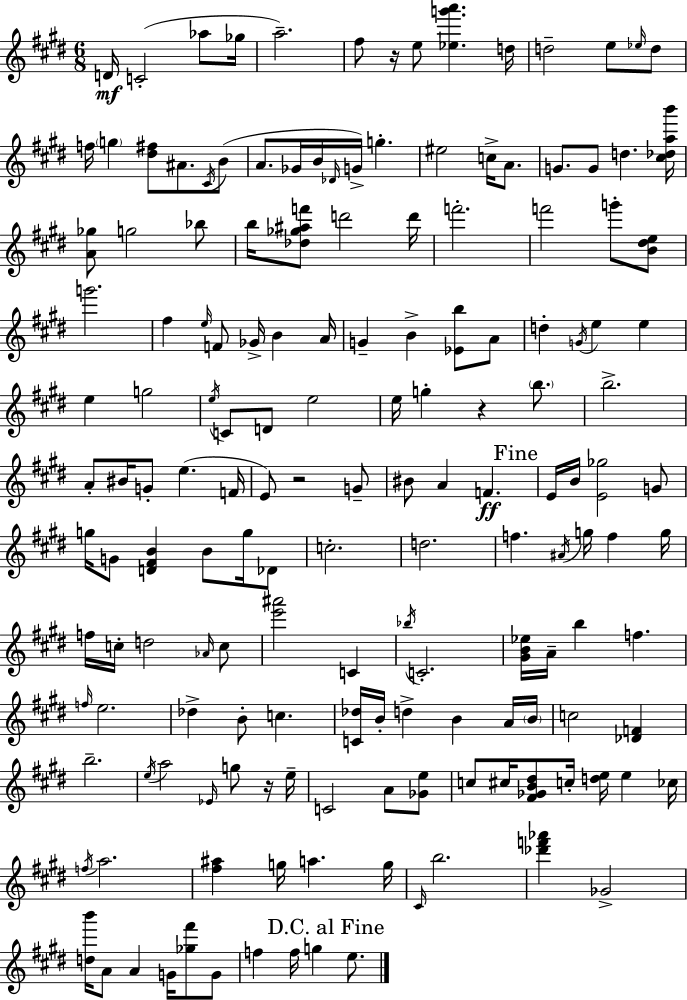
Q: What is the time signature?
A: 6/8